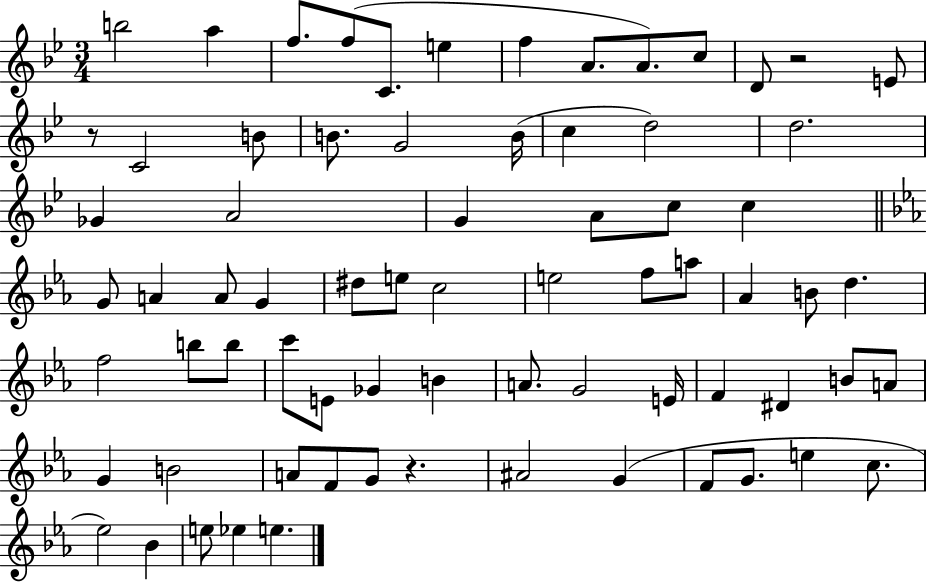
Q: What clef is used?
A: treble